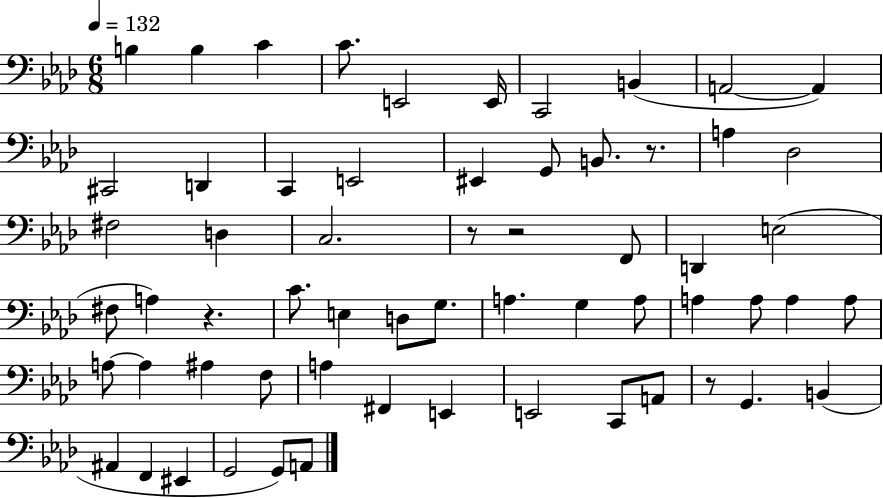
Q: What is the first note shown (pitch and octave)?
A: B3